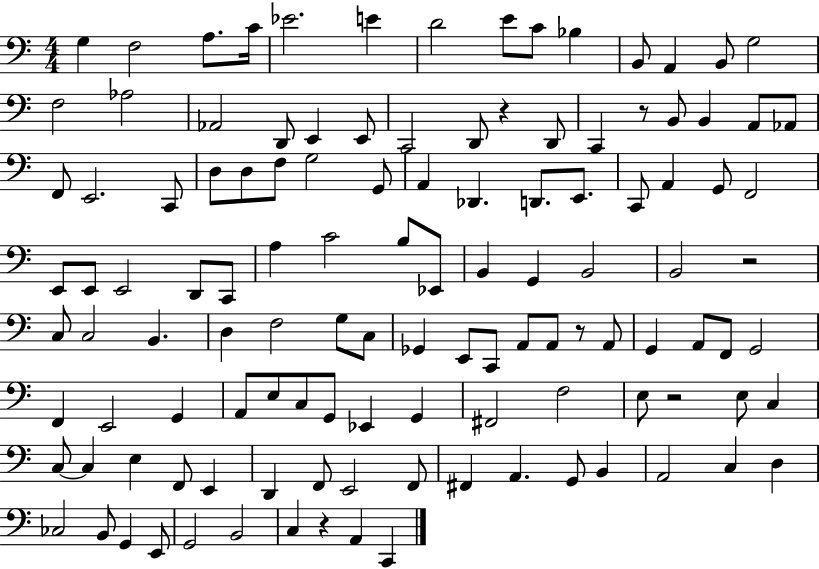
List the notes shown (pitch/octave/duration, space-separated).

G3/q F3/h A3/e. C4/s Eb4/h. E4/q D4/h E4/e C4/e Bb3/q B2/e A2/q B2/e G3/h F3/h Ab3/h Ab2/h D2/e E2/q E2/e C2/h D2/e R/q D2/e C2/q R/e B2/e B2/q A2/e Ab2/e F2/e E2/h. C2/e D3/e D3/e F3/e G3/h G2/e A2/q Db2/q. D2/e. E2/e. C2/e A2/q G2/e F2/h E2/e E2/e E2/h D2/e C2/e A3/q C4/h B3/e Eb2/e B2/q G2/q B2/h B2/h R/h C3/e C3/h B2/q. D3/q F3/h G3/e C3/e Gb2/q E2/e C2/e A2/e A2/e R/e A2/e G2/q A2/e F2/e G2/h F2/q E2/h G2/q A2/e E3/e C3/e G2/e Eb2/q G2/q F#2/h F3/h E3/e R/h E3/e C3/q C3/e C3/q E3/q F2/e E2/q D2/q F2/e E2/h F2/e F#2/q A2/q. G2/e B2/q A2/h C3/q D3/q Cb3/h B2/e G2/q E2/e G2/h B2/h C3/q R/q A2/q C2/q